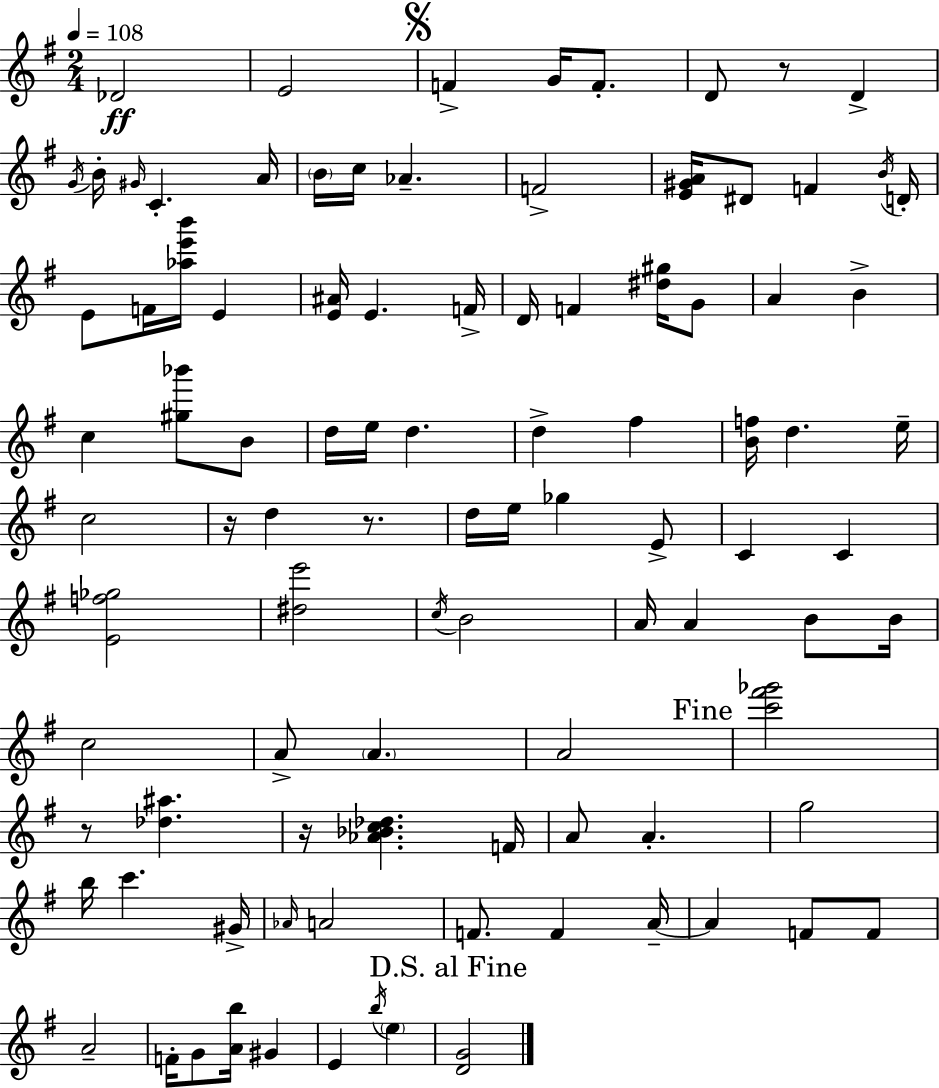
X:1
T:
M:2/4
L:1/8
Q:1/4=108
K:G
!ff!_D4 | E4 !segno!| !accent!=F2 G/2 .=F3/2 | D z !accent!D2 |
{/G/2} .B/2 {^G/2} .C3 A/2 | B/2 c/2 !tenuto!_A3 | !accent!=F4 | [E^GA]/2 ^D =F2 {/B/2} .=D/2 |
E =F/2 [_ae'b']/2 E2 | [E^A]/2 E3 !accent!=F/2 | D/2 =F2 [^d^g]/2 =G | A2 !accent!B2 |
c2 [^g_b'] =B | d/2 e/2 d3 | !accent!d2 f2 | [B=f]/2 d3 !tenuto!e/2 |
c4 | z/2 d2 z3/2 | d/2 e/2 _g2 !accent!E | C2 C2 |
[E=f_g]4 | [^de']4 | {/c/2} B4 | A/2 A2 B B/2 |
c4 | !accent!A A3 | A4 "^Fine"| [c'f'_g']4 |
z [_d^a]3 | z/2 [_A_Bc_d]3 =F/2 | A .A3 | g4 |
b/2 c'3 !accent!^G/2 | {_A/2} =A4 | =F3/2 =F2 !tenuto!A/2- | A2 =F =F |
!tenuto!A4 | .=F/2 G [Ab]/2 ^G2 | E2 {/b/2} e2 | [DG]4 "^D.S. al Fine"|]